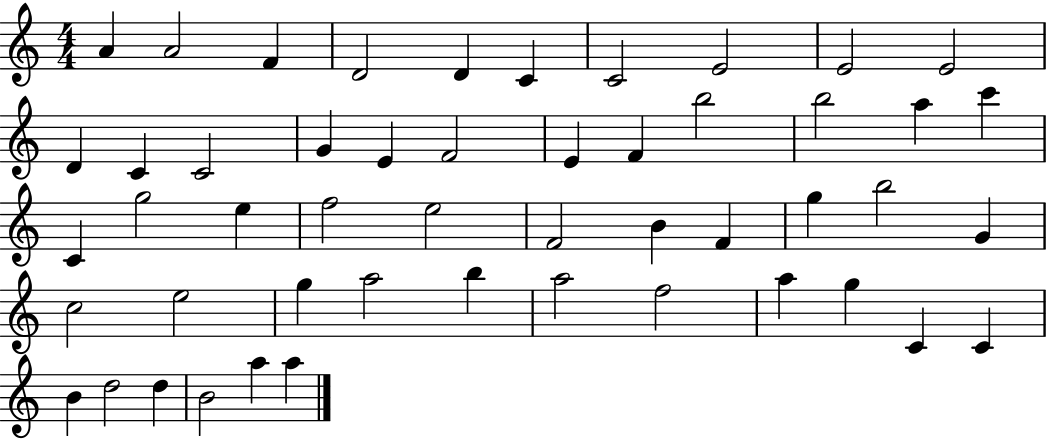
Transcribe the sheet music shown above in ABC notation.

X:1
T:
M:4/4
L:1/8
K:C
A2 A4 F2 | D4 D2 C2 | C4 E4 | E4 E4 |
D2 C2 C4 | G2 E2 F4 | E2 F2 b4 | b4 a2 c'2 |
C2 g4 e2 | f4 e4 | F4 B2 F2 | g2 b4 G2 |
c4 e4 | g2 a4 b2 | a4 f4 | a2 g2 C2 C2 |
B2 d4 d2 | B4 a2 a2 |]